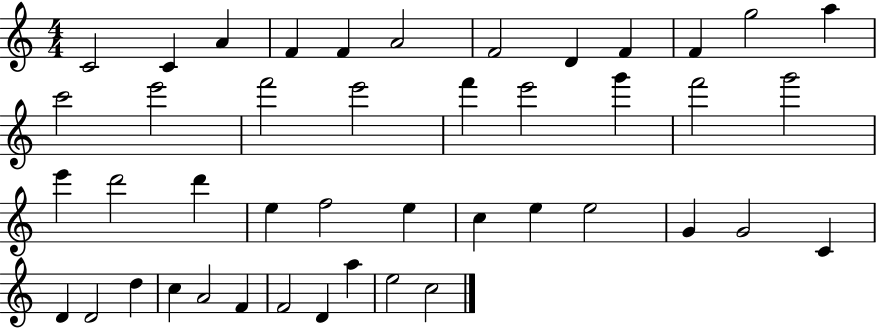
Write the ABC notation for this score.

X:1
T:
M:4/4
L:1/8
K:C
C4 C2 A2 | F2 F2 A4 | F4 D2 F2 | F2 g4 a2 |
c'4 e'4 | f'4 e'4 | f'2 e'4 g'2 | f'4 g'4 |
e'2 d'4 d'2 | e2 f4 e2 | c2 e2 e4 | G2 G4 C2 |
D2 D4 d2 | c2 A4 F2 | F4 D2 a2 | e4 c4 |]